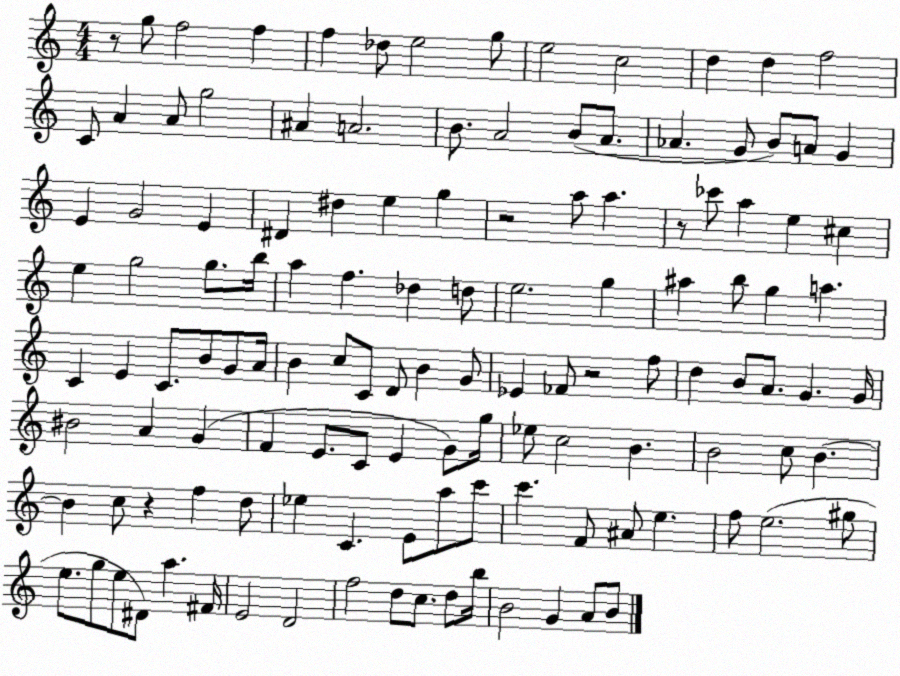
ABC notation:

X:1
T:
M:4/4
L:1/8
K:C
z g f4 f2 | f2 _d e4 g | e4 c4 | d2 d2 f4 |
C A2 A g4 | ^A2 =A6 | B3/2 A4 (B A3/2 | _A3 G B) =A G2 |
E2 G4 E2 | ^D2 ^d2 e2 g2 | z4 a a3 | z _c' a2 e2 ^c2 |
e2 g4 g3/2 b/2 | a2 f3 _d2 =d | e6 g2 | ^a2 b g2 =a3 |
C2 E2 C3/2 B G A/2 | B2 c C D B2 G | _E2 _F z4 =f | d2 B A3/2 G3 G/2 |
^B4 A2 (G2 | F2 E3/2 C E2 G) g/2 | _e c4 B3 | B4 c B3- |
B2 c z2 f2 d | _e2 C3 =E a c' | c'3 F ^A e3 | f (e6 ^g |
e3/2 g e ^D) a3 ^F/2 | E4 D4 | f4 d c3/2 d b/2 | B4 G2 A B |]